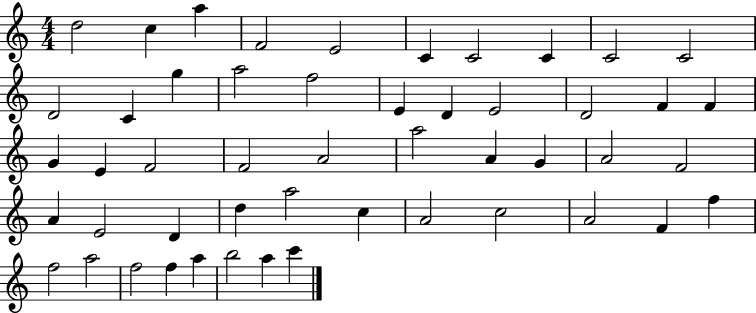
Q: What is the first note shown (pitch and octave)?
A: D5